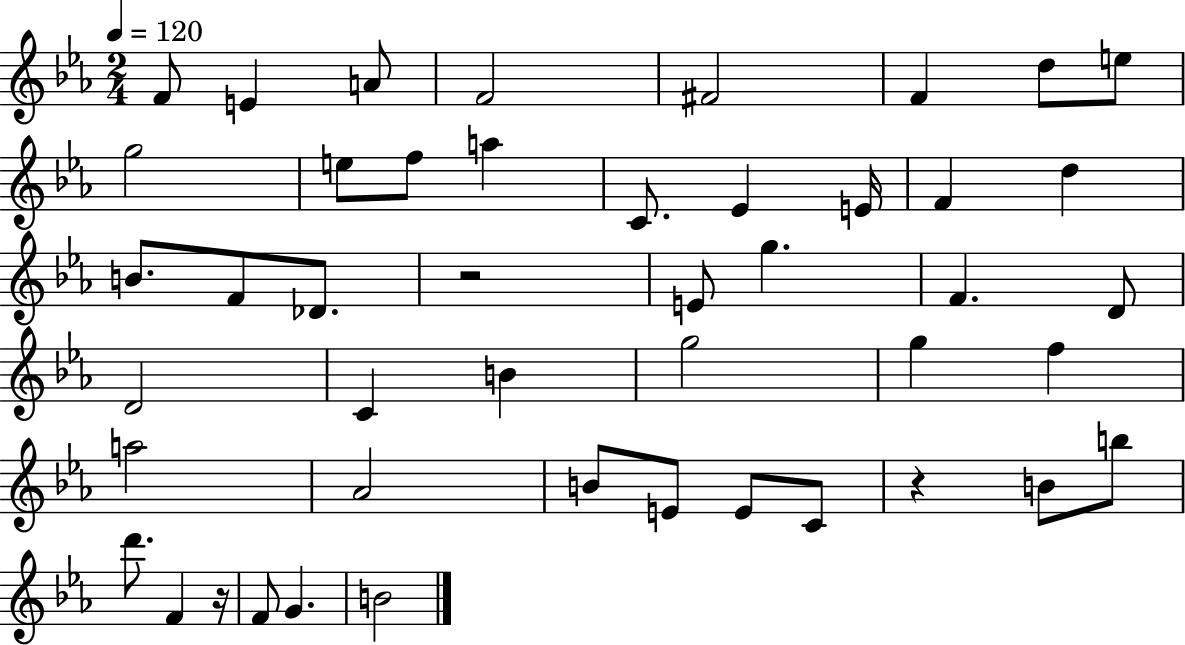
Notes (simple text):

F4/e E4/q A4/e F4/h F#4/h F4/q D5/e E5/e G5/h E5/e F5/e A5/q C4/e. Eb4/q E4/s F4/q D5/q B4/e. F4/e Db4/e. R/h E4/e G5/q. F4/q. D4/e D4/h C4/q B4/q G5/h G5/q F5/q A5/h Ab4/h B4/e E4/e E4/e C4/e R/q B4/e B5/e D6/e. F4/q R/s F4/e G4/q. B4/h